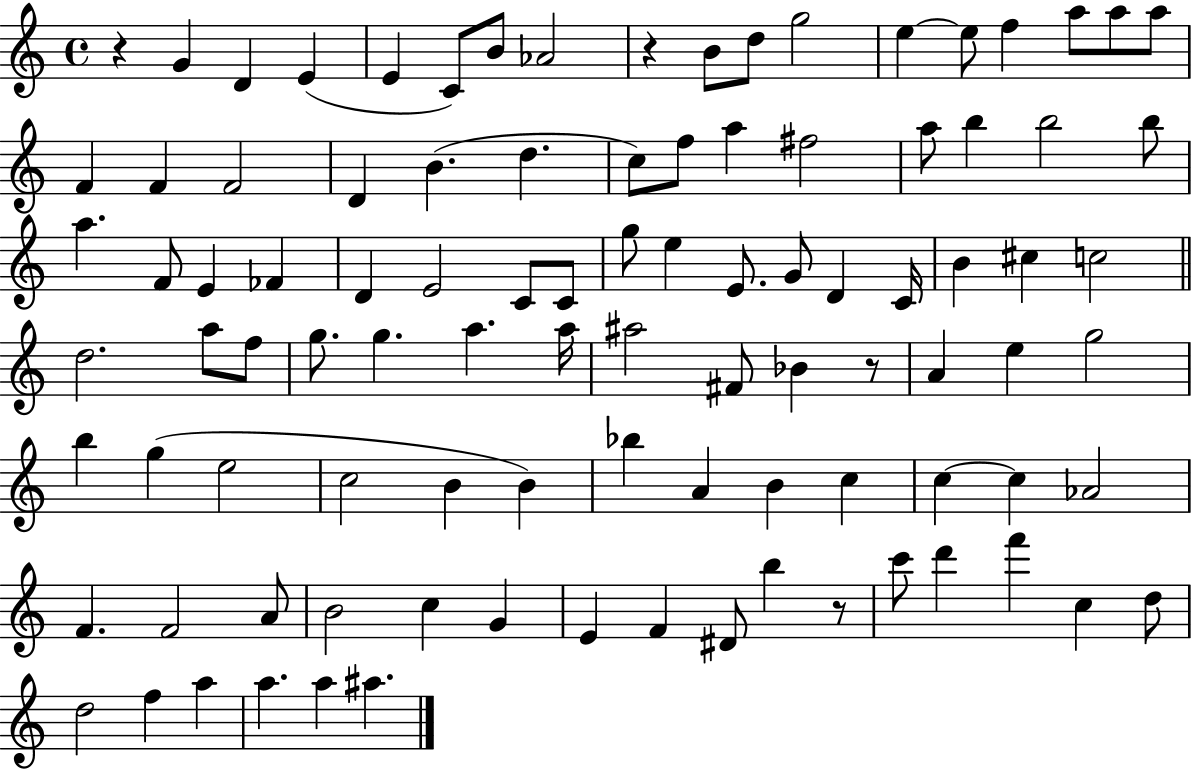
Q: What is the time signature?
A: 4/4